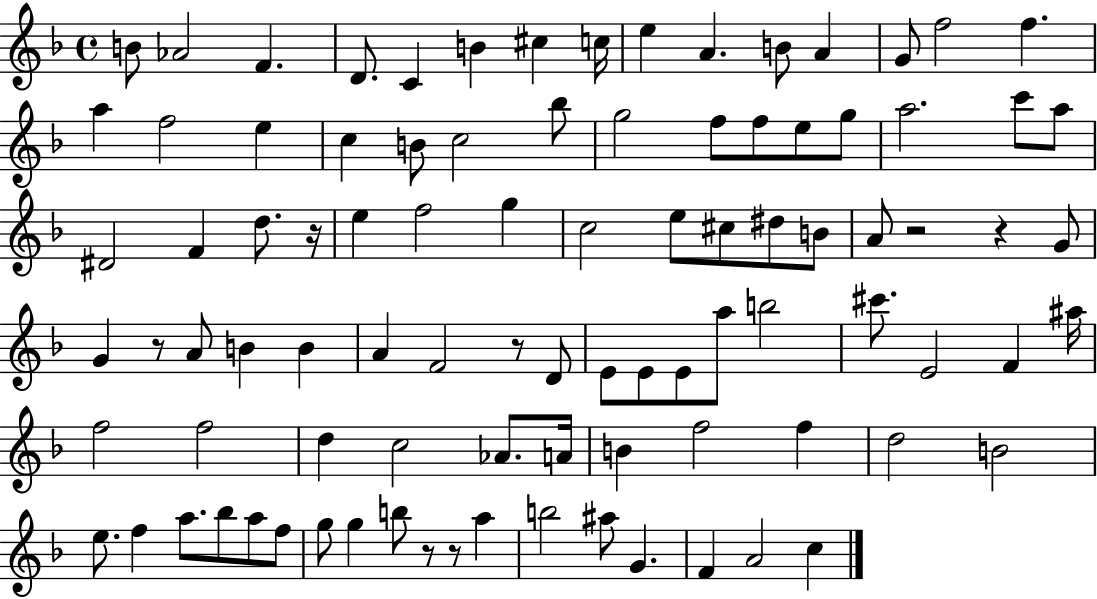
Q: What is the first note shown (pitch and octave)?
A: B4